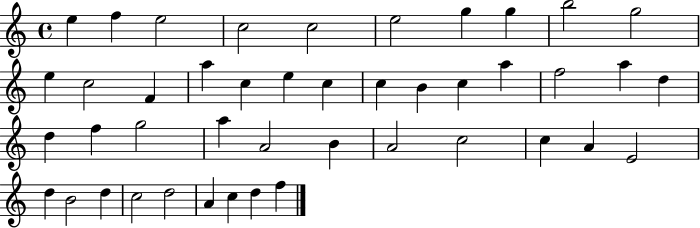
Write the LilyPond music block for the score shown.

{
  \clef treble
  \time 4/4
  \defaultTimeSignature
  \key c \major
  e''4 f''4 e''2 | c''2 c''2 | e''2 g''4 g''4 | b''2 g''2 | \break e''4 c''2 f'4 | a''4 c''4 e''4 c''4 | c''4 b'4 c''4 a''4 | f''2 a''4 d''4 | \break d''4 f''4 g''2 | a''4 a'2 b'4 | a'2 c''2 | c''4 a'4 e'2 | \break d''4 b'2 d''4 | c''2 d''2 | a'4 c''4 d''4 f''4 | \bar "|."
}